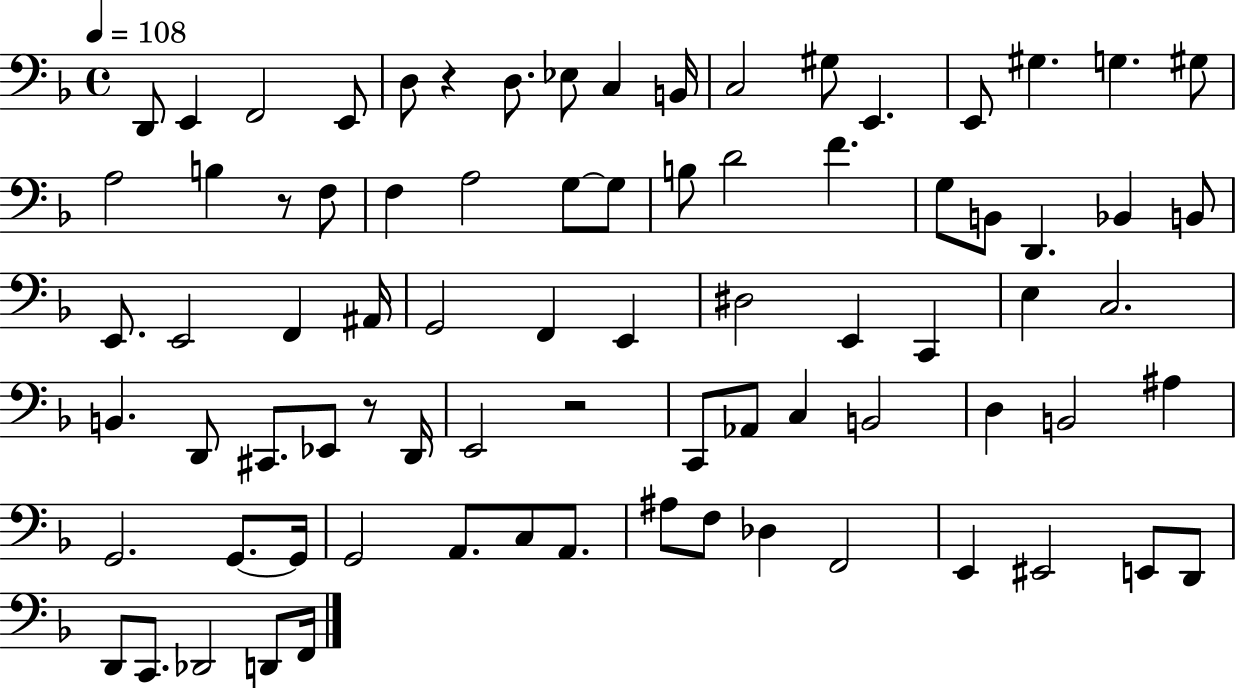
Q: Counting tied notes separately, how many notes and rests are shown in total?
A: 80